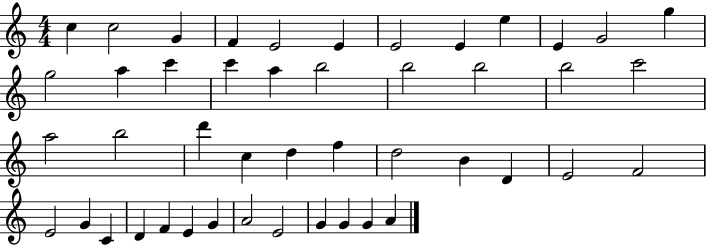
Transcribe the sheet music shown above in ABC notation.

X:1
T:
M:4/4
L:1/8
K:C
c2 c4 G2 | F2 E4 E2 | E4 E2 e2 | E2 G4 g2 |
g4 a2 c'2 | c'2 a2 b4 | b4 b4 | b4 c'4 |
a4 b4 | d'2 c2 d2 f2 | d4 B2 D2 | E4 F4 |
E4 G2 C2 | D2 F2 E2 G2 | A4 E4 | G2 G2 G2 A2 |]